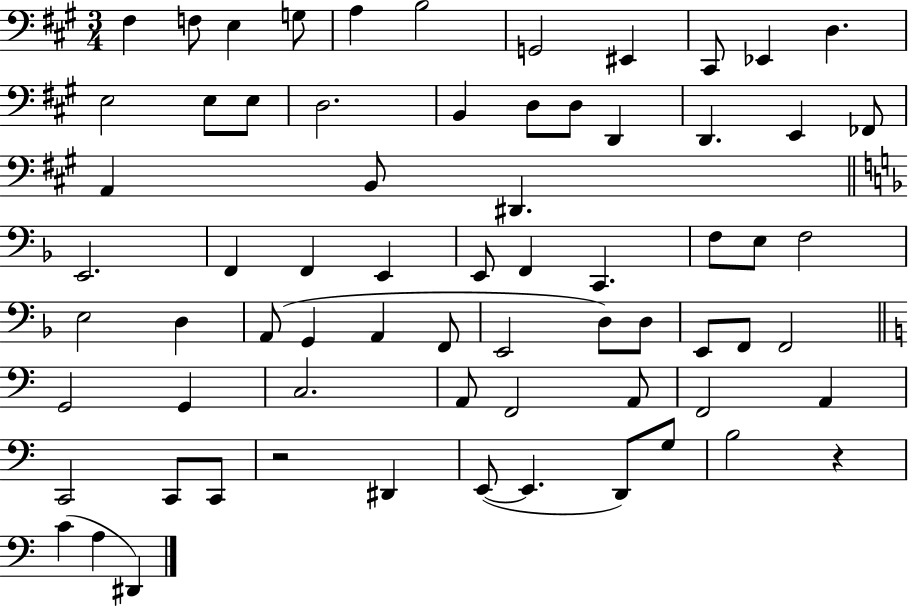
{
  \clef bass
  \numericTimeSignature
  \time 3/4
  \key a \major
  fis4 f8 e4 g8 | a4 b2 | g,2 eis,4 | cis,8 ees,4 d4. | \break e2 e8 e8 | d2. | b,4 d8 d8 d,4 | d,4. e,4 fes,8 | \break a,4 b,8 dis,4. | \bar "||" \break \key d \minor e,2. | f,4 f,4 e,4 | e,8 f,4 c,4. | f8 e8 f2 | \break e2 d4 | a,8( g,4 a,4 f,8 | e,2 d8) d8 | e,8 f,8 f,2 | \break \bar "||" \break \key c \major g,2 g,4 | c2. | a,8 f,2 a,8 | f,2 a,4 | \break c,2 c,8 c,8 | r2 dis,4 | e,8~( e,4. d,8) g8 | b2 r4 | \break c'4( a4 dis,4) | \bar "|."
}